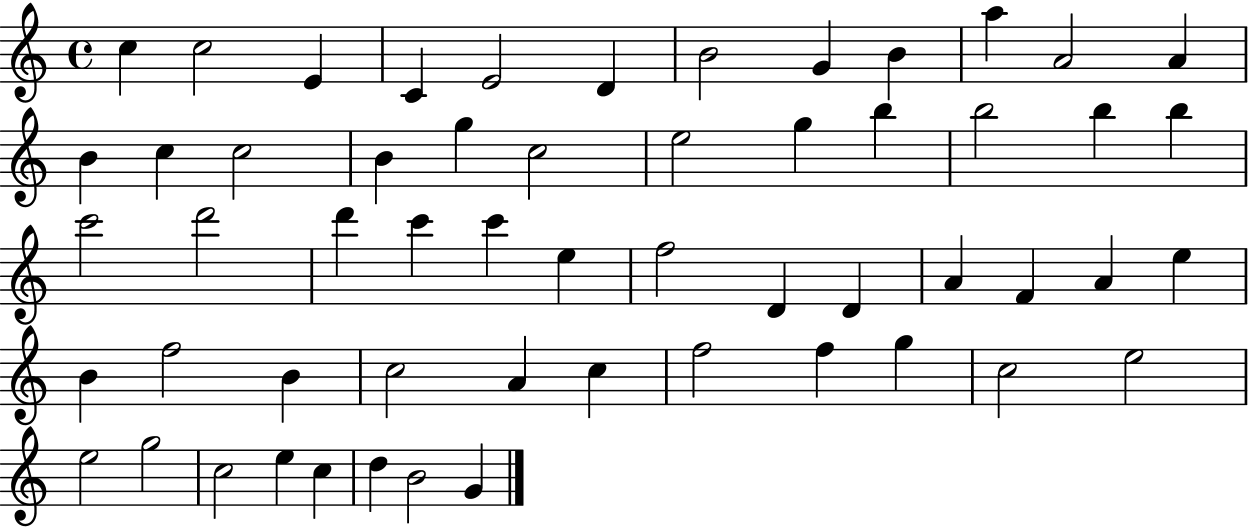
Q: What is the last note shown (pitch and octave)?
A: G4